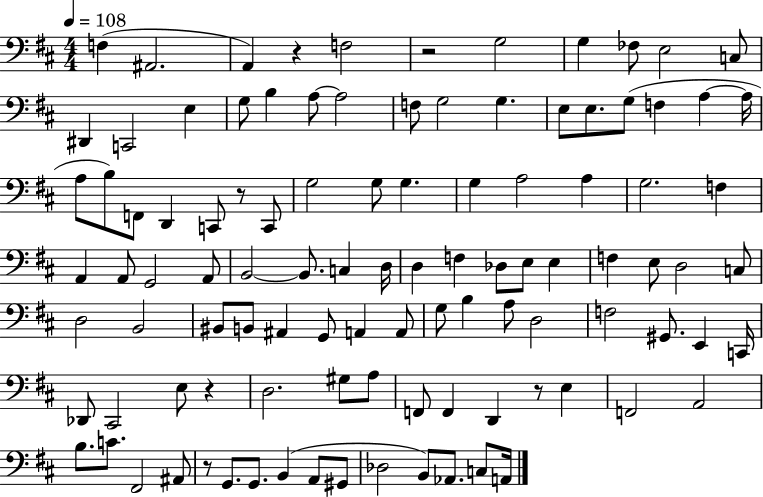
{
  \clef bass
  \numericTimeSignature
  \time 4/4
  \key d \major
  \tempo 4 = 108
  f4( ais,2. | a,4) r4 f2 | r2 g2 | g4 fes8 e2 c8 | \break dis,4 c,2 e4 | g8 b4 a8~ a2 | f8 g2 g4. | e8 e8. g8( f4 a4~ a16 | \break a8 b8) f,8 d,4 c,8 r8 c,8 | g2 g8 g4. | g4 a2 a4 | g2. f4 | \break a,4 a,8 g,2 a,8 | b,2~ b,8. c4 d16 | d4 f4 des8 e8 e4 | f4 e8 d2 c8 | \break d2 b,2 | bis,8 b,8 ais,4 g,8 a,4 a,8 | g8 b4 a8 d2 | f2 gis,8. e,4 c,16 | \break des,8 cis,2 e8 r4 | d2. gis8 a8 | f,8 f,4 d,4 r8 e4 | f,2 a,2 | \break b8. c'8. fis,2 ais,8 | r8 g,8. g,8. b,4( a,8 gis,8 | des2 b,8) aes,8. c8 a,16 | \bar "|."
}